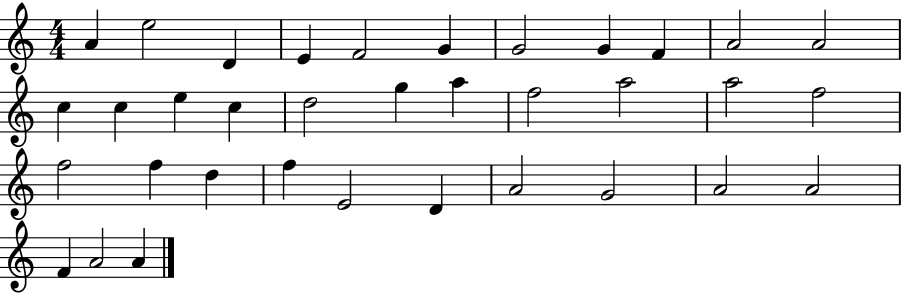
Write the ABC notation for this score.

X:1
T:
M:4/4
L:1/8
K:C
A2 e4 D2 | E2 F4 G2 | G4 G2 F2 | A4 A4 |
c2 c2 e2 c2 | d4 g2 a2 | f4 a4 | a4 f4 |
f4 f2 d2 | f2 E4 D2 | A4 G4 | A4 A4 |
F2 A4 A2 |]